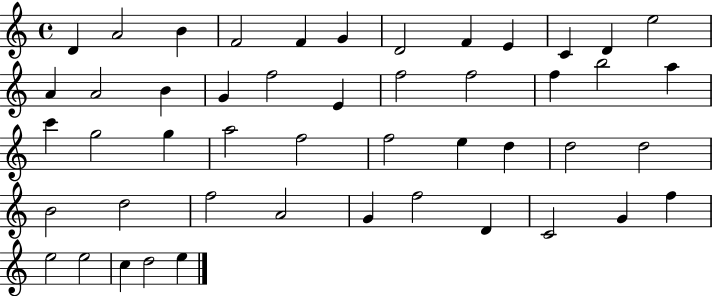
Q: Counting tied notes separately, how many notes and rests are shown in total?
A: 48